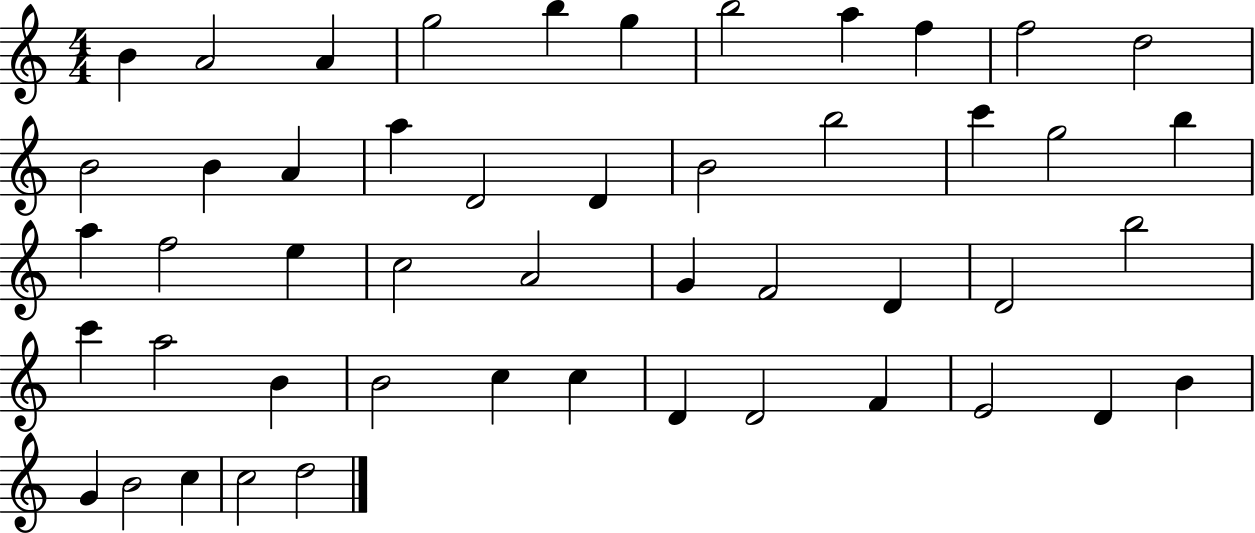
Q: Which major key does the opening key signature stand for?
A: C major